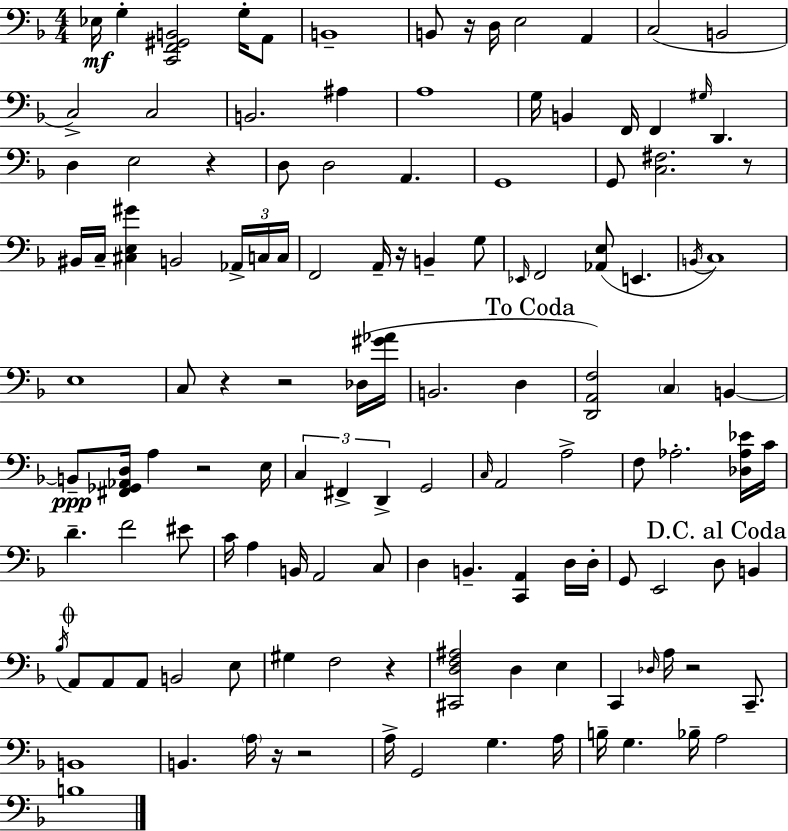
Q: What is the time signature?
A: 4/4